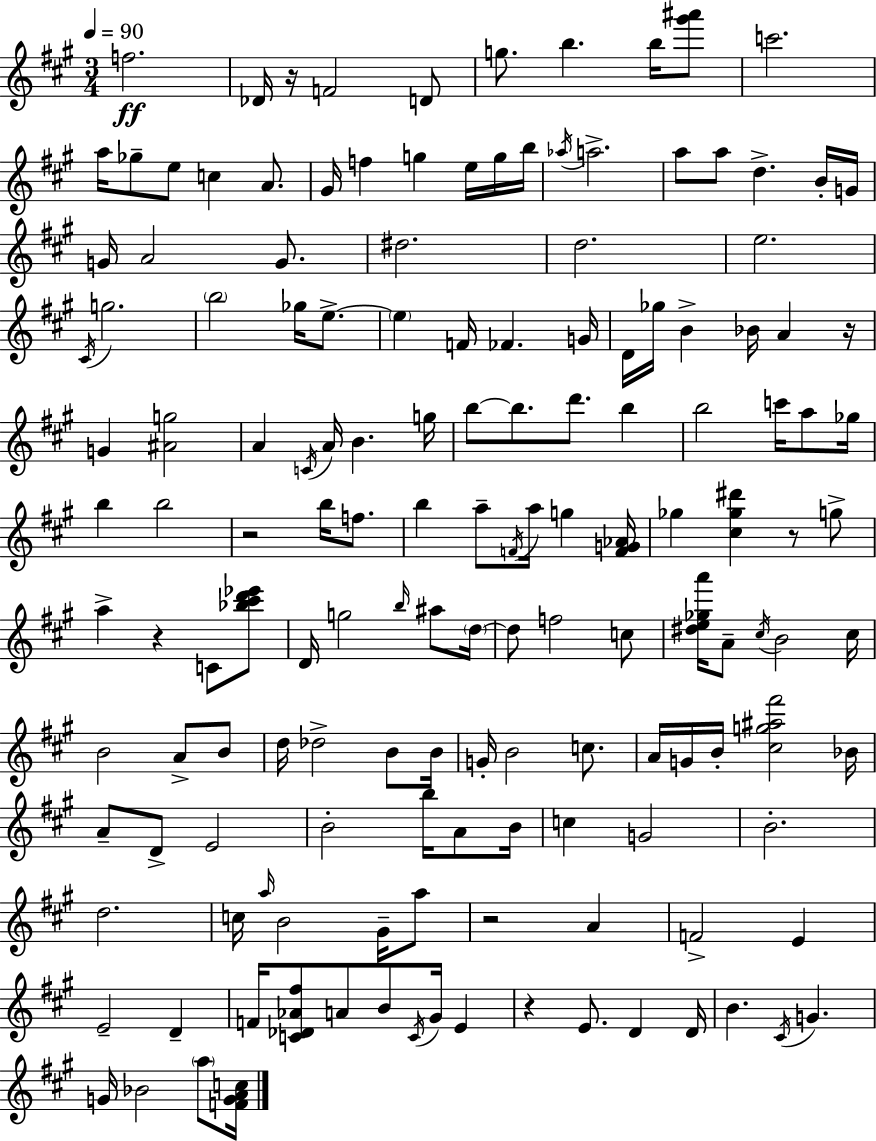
{
  \clef treble
  \numericTimeSignature
  \time 3/4
  \key a \major
  \tempo 4 = 90
  f''2.\ff | des'16 r16 f'2 d'8 | g''8. b''4. b''16 <gis''' ais'''>8 | c'''2. | \break a''16 ges''8-- e''8 c''4 a'8. | gis'16 f''4 g''4 e''16 g''16 b''16 | \acciaccatura { aes''16 } a''2.-> | a''8 a''8 d''4.-> b'16-. g'16 | \break g'16 a'2 g'8. | dis''2. | d''2. | e''2. | \break \acciaccatura { cis'16 } g''2. | \parenthesize b''2 ges''16 e''8.->~ | \parenthesize e''4 f'16 fes'4. g'16 | d'16 ges''16 b'4-> bes'16 a'4 r16 | \break g'4 <ais' g''>2 | a'4 \acciaccatura { c'16 } a'16 b'4. g''16 | b''8~ b''8. d'''8. b''4 | b''2 c'''16 a''8 ges''16 | \break b''4 b''2 | r2 b''16 f''8. | b''4 a''8-- \acciaccatura { f'16 } a''16 g''4 <f' g' aes'>16 | ges''4 <cis'' ges'' dis'''>4 r8 g''8-> | \break a''4-> r4 c'8 <bes'' cis''' d''' ees'''>8 | d'16 g''2 \grace { b''16 } ais''8 \parenthesize d''16~ | d''8 f''2 c''8 | <dis'' e'' ges'' a'''>16 a'8-- \acciaccatura { cis''16 } b'2 cis''16 | \break b'2 a'8-> b'8 | d''16 des''2-> b'8 b'16 | g'16-. b'2 c''8. | a'16 g'16 b'16-. <cis'' g'' ais'' fis'''>2 bes'16 | \break a'8-- d'8-> e'2 | b'2-. b''16 a'8 b'16 | c''4 g'2 | b'2.-. | \break d''2. | c''16 \grace { a''16 } b'2 gis'16-- a''8 | r2 a'4 | f'2-> e'4 | \break e'2-- d'4-- | f'16 <c' des' aes' fis''>8 a'8 b'8 \acciaccatura { c'16 } gis'16 e'4 | r4 e'8. d'4 d'16 | b'4. \acciaccatura { cis'16 } g'4. | \break g'16 bes'2 \parenthesize a''8 <f' g' a' c''>16 | \bar "|."
}